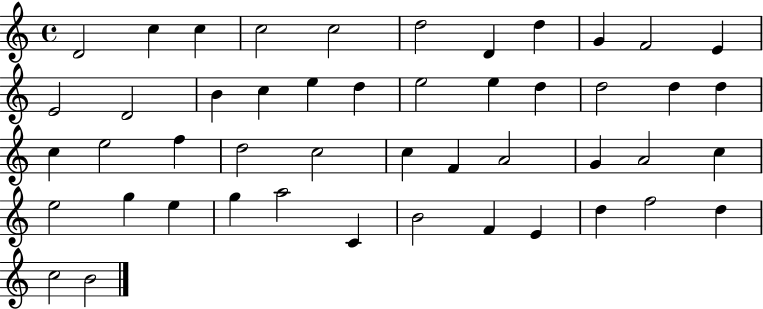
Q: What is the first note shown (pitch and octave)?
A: D4